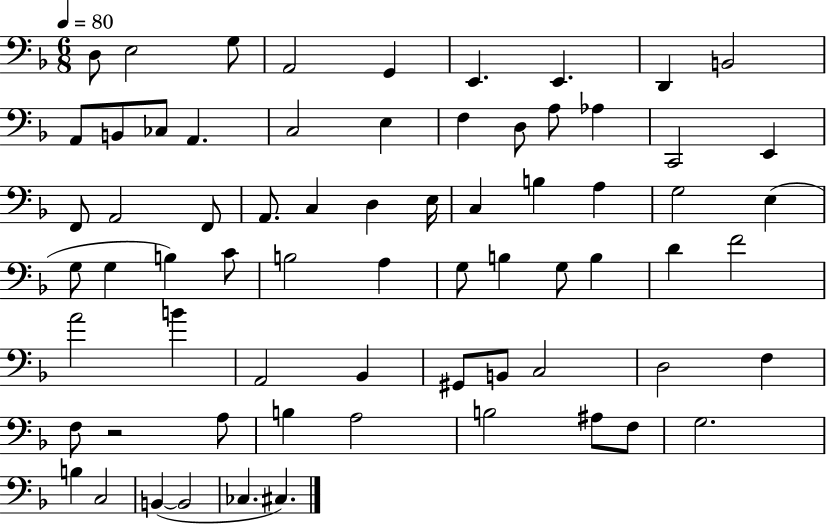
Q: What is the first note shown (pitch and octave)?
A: D3